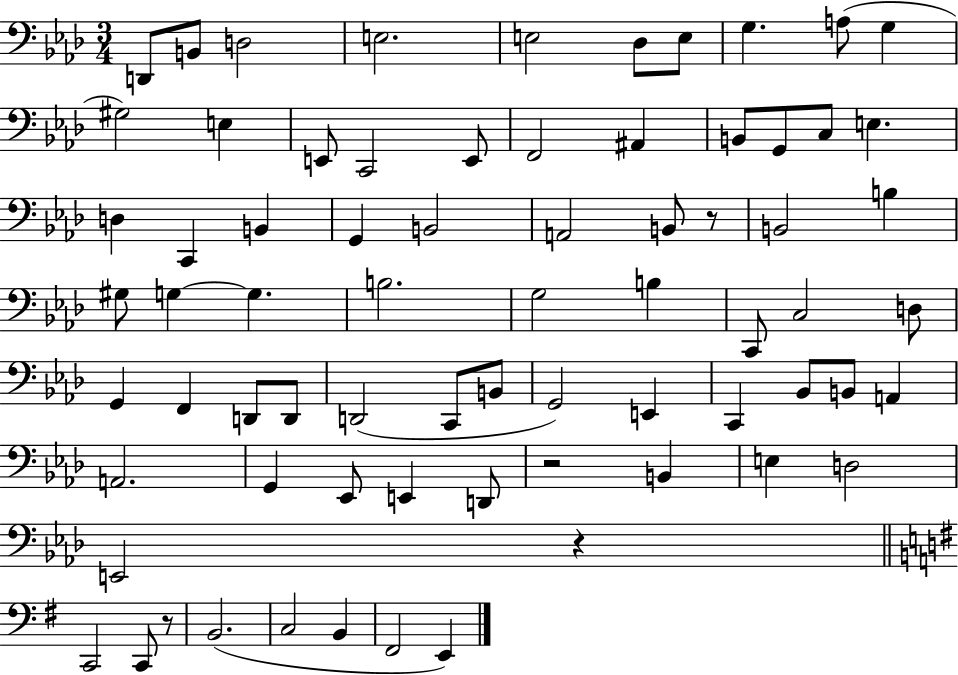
{
  \clef bass
  \numericTimeSignature
  \time 3/4
  \key aes \major
  d,8 b,8 d2 | e2. | e2 des8 e8 | g4. a8( g4 | \break gis2) e4 | e,8 c,2 e,8 | f,2 ais,4 | b,8 g,8 c8 e4. | \break d4 c,4 b,4 | g,4 b,2 | a,2 b,8 r8 | b,2 b4 | \break gis8 g4~ g4. | b2. | g2 b4 | c,8 c2 d8 | \break g,4 f,4 d,8 d,8 | d,2( c,8 b,8 | g,2) e,4 | c,4 bes,8 b,8 a,4 | \break a,2. | g,4 ees,8 e,4 d,8 | r2 b,4 | e4 d2 | \break e,2 r4 | \bar "||" \break \key g \major c,2 c,8 r8 | b,2.( | c2 b,4 | fis,2 e,4) | \break \bar "|."
}